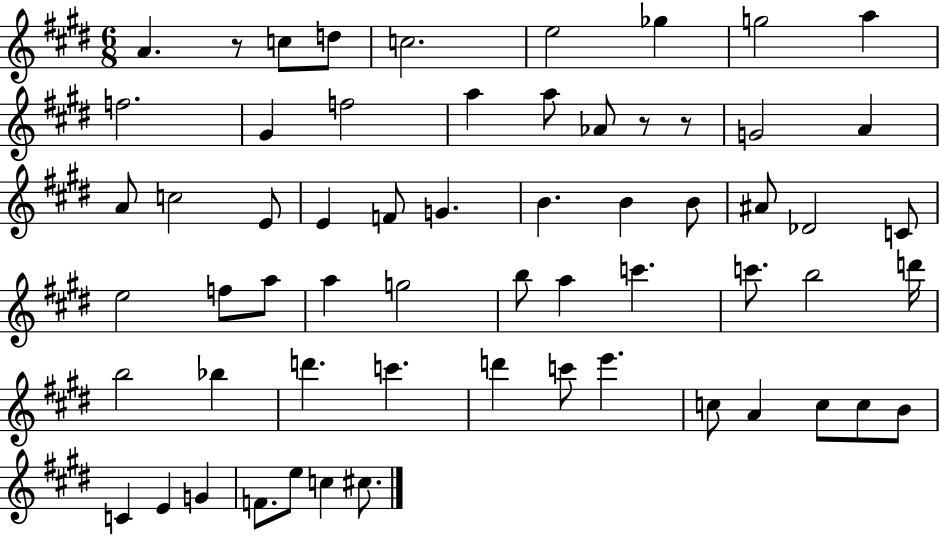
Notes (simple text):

A4/q. R/e C5/e D5/e C5/h. E5/h Gb5/q G5/h A5/q F5/h. G#4/q F5/h A5/q A5/e Ab4/e R/e R/e G4/h A4/q A4/e C5/h E4/e E4/q F4/e G4/q. B4/q. B4/q B4/e A#4/e Db4/h C4/e E5/h F5/e A5/e A5/q G5/h B5/e A5/q C6/q. C6/e. B5/h D6/s B5/h Bb5/q D6/q. C6/q. D6/q C6/e E6/q. C5/e A4/q C5/e C5/e B4/e C4/q E4/q G4/q F4/e. E5/e C5/q C#5/e.